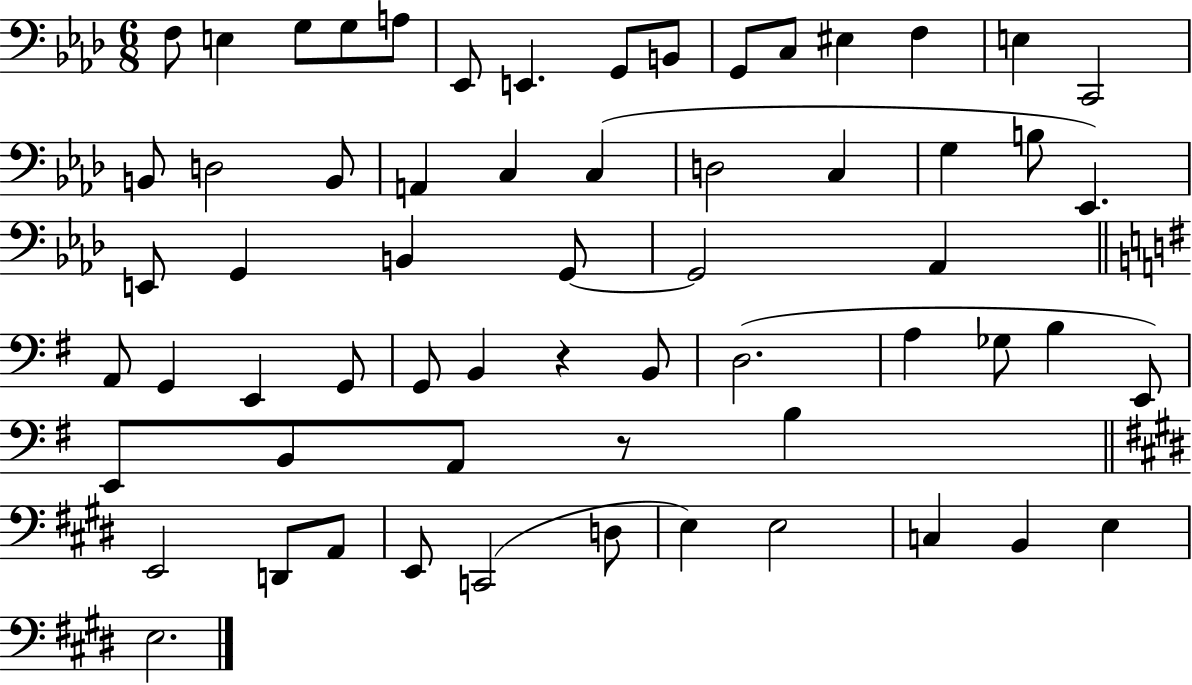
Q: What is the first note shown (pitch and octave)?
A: F3